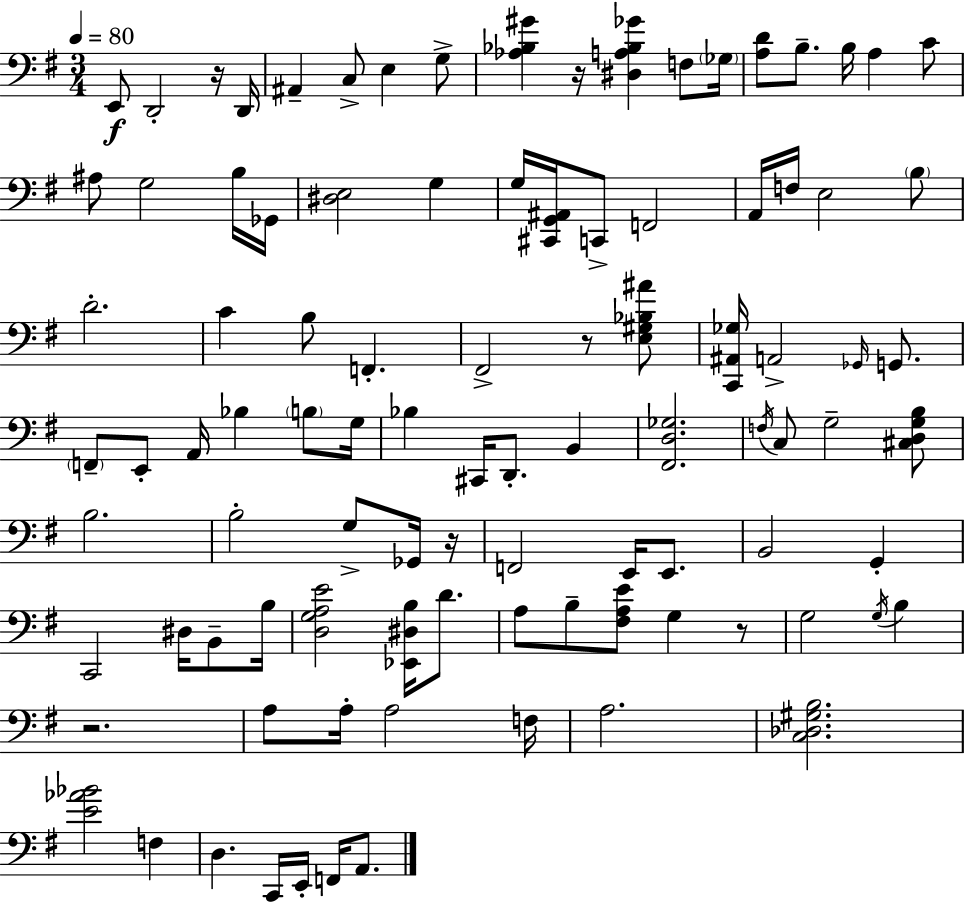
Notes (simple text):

E2/e D2/h R/s D2/s A#2/q C3/e E3/q G3/e [Ab3,Bb3,G#4]/q R/s [D#3,A3,Bb3,Gb4]/q F3/e Gb3/s [A3,D4]/e B3/e. B3/s A3/q C4/e A#3/e G3/h B3/s Gb2/s [D#3,E3]/h G3/q G3/s [C#2,G2,A#2]/s C2/e F2/h A2/s F3/s E3/h B3/e D4/h. C4/q B3/e F2/q. F#2/h R/e [E3,G#3,Bb3,A#4]/e [C2,A#2,Gb3]/s A2/h {Gb2/s} G2/e. F2/e E2/e A2/s Bb3/q B3/e G3/s Bb3/q C#2/s D2/e. B2/q [F#2,D3,Gb3]/h. {F3/s} C3/e G3/h [C#3,D3,G3,B3]/e B3/h. B3/h G3/e Gb2/s R/s F2/h E2/s E2/e. B2/h G2/q C2/h D#3/s B2/e B3/s [D3,G3,A3,E4]/h [Eb2,D#3,B3]/s D4/e. A3/e B3/e [F#3,A3,E4]/e G3/q R/e G3/h {G3/s} B3/q R/h. A3/e A3/s A3/h F3/s A3/h. [C3,Db3,G#3,B3]/h. [E4,Ab4,Bb4]/h F3/q D3/q. C2/s E2/s F2/s A2/e.